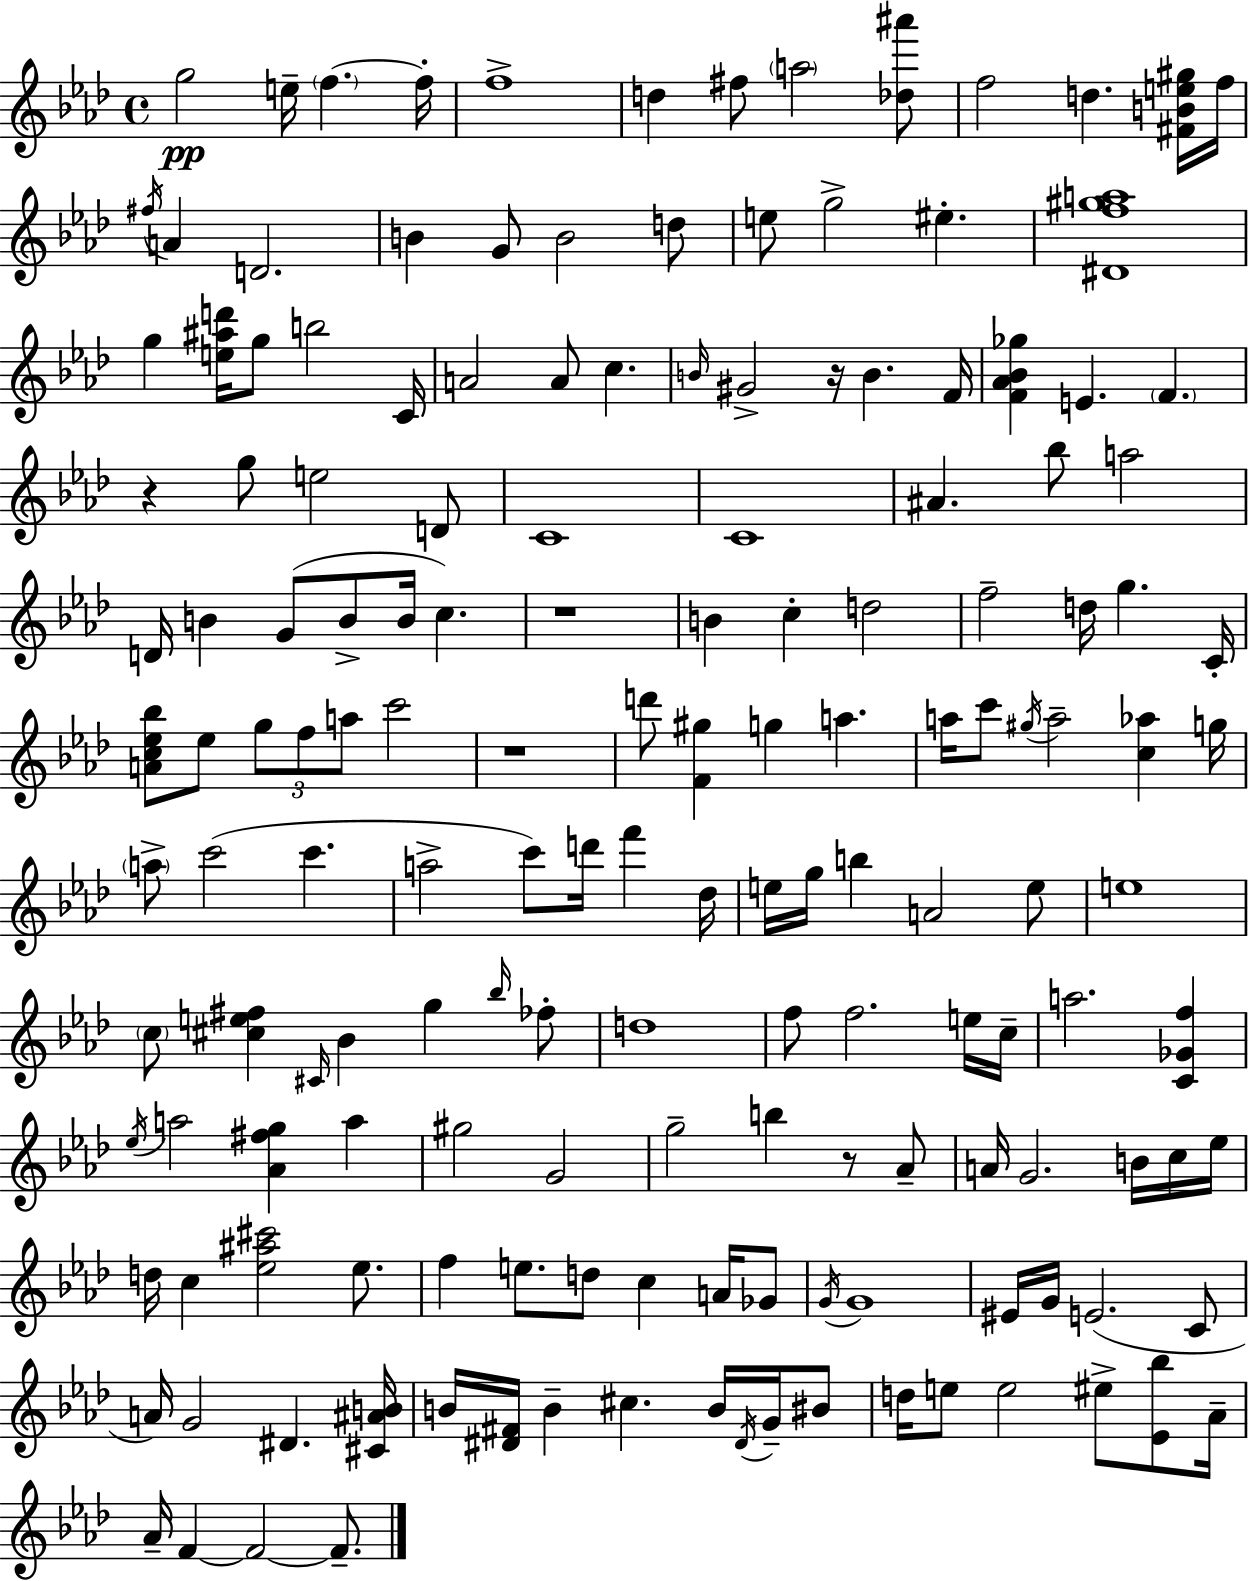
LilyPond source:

{
  \clef treble
  \time 4/4
  \defaultTimeSignature
  \key aes \major
  g''2\pp e''16-- \parenthesize f''4.~ f''16-. | f''1-> | d''4 fis''8 \parenthesize a''2 <des'' ais'''>8 | f''2 d''4. <fis' b' e'' gis''>16 f''16 | \break \acciaccatura { fis''16 } a'4 d'2. | b'4 g'8 b'2 d''8 | e''8 g''2-> eis''4.-. | <dis' f'' gis'' a''>1 | \break g''4 <e'' ais'' d'''>16 g''8 b''2 c'16 | a'2 a'8 c''4. | \grace { b'16 } gis'2-> r16 b'4. f'16 | <f' aes' bes' ges''>4 e'4. \parenthesize f'4. | \break r4 g''8 e''2 d'8 | c'1 | c'1 | ais'4. bes''8 a''2 | \break d'16 b'4 g'8( b'8-> b'16 c''4.) | r1 | b'4 c''4-. d''2 | f''2-- d''16 g''4. c'16-. | \break <a' c'' ees'' bes''>8 ees''8 \tuplet 3/2 { g''8 f''8 a''8 } c'''2 | r1 | d'''8 <f' gis''>4 g''4 a''4. | a''16 c'''8 \acciaccatura { gis''16 } a''2-- <c'' aes''>4 g''16 | \break \parenthesize a''8-> c'''2( c'''4. | a''2-> c'''8) d'''16 f'''4 des''16 | e''16 g''16 b''4 a'2 e''8 | e''1 | \break \parenthesize c''8 <cis'' e'' fis''>4 \grace { cis'16 } bes'4 g''4 \grace { bes''16 } fes''8-. | d''1 | f''8 f''2. e''16 c''16-- | a''2. <c' ges' f''>4 | \break \acciaccatura { ees''16 } a''2 <aes' fis'' g''>4 a''4 | gis''2 g'2 | g''2-- b''4 r8 aes'8-- | a'16 g'2. b'16 c''16 ees''16 | \break d''16 c''4 <ees'' ais'' cis'''>2 ees''8. | f''4 e''8. d''8 c''4 a'16 ges'8 | \acciaccatura { g'16 } g'1 | eis'16 g'16 e'2.( c'8 | \break a'16) g'2 dis'4. <cis' ais' b'>16 | b'16 <dis' fis'>16 b'4-- cis''4. b'16 \acciaccatura { dis'16 } g'16-- bis'8 | d''16 e''8 e''2 eis''8-> <ees' bes''>8 aes'16-- | aes'16-- f'4~ f'2~ f'8.-- | \break \bar "|."
}